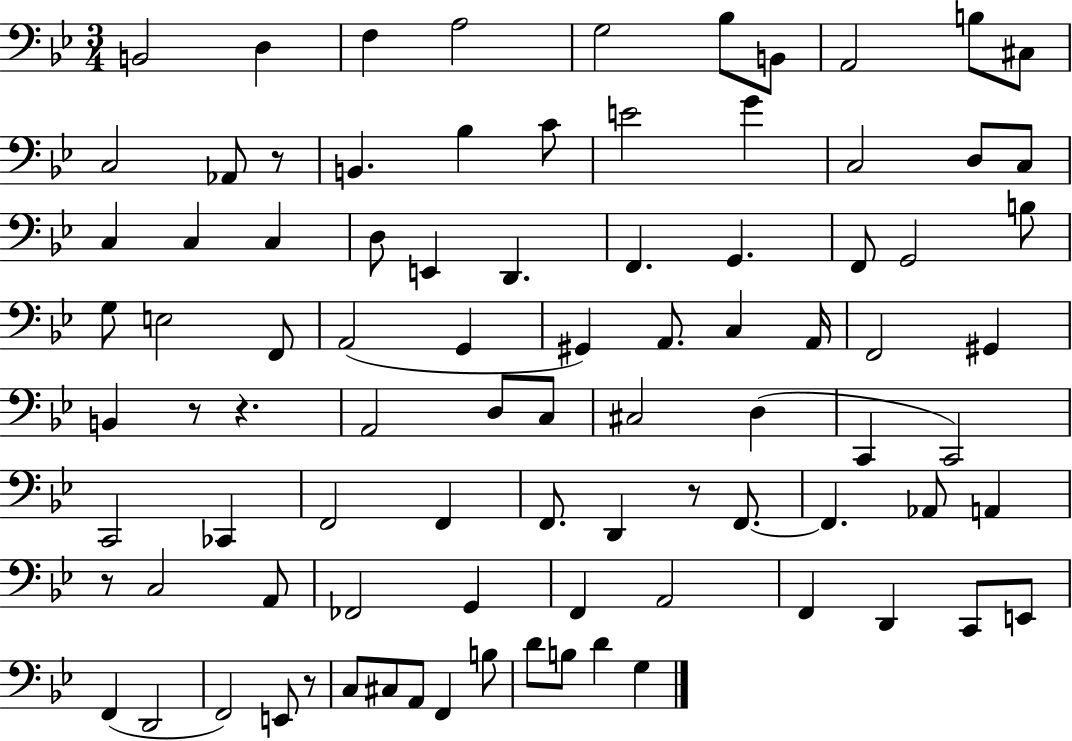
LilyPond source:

{
  \clef bass
  \numericTimeSignature
  \time 3/4
  \key bes \major
  b,2 d4 | f4 a2 | g2 bes8 b,8 | a,2 b8 cis8 | \break c2 aes,8 r8 | b,4. bes4 c'8 | e'2 g'4 | c2 d8 c8 | \break c4 c4 c4 | d8 e,4 d,4. | f,4. g,4. | f,8 g,2 b8 | \break g8 e2 f,8 | a,2( g,4 | gis,4) a,8. c4 a,16 | f,2 gis,4 | \break b,4 r8 r4. | a,2 d8 c8 | cis2 d4( | c,4 c,2) | \break c,2 ces,4 | f,2 f,4 | f,8. d,4 r8 f,8.~ | f,4. aes,8 a,4 | \break r8 c2 a,8 | fes,2 g,4 | f,4 a,2 | f,4 d,4 c,8 e,8 | \break f,4( d,2 | f,2) e,8 r8 | c8 cis8 a,8 f,4 b8 | d'8 b8 d'4 g4 | \break \bar "|."
}